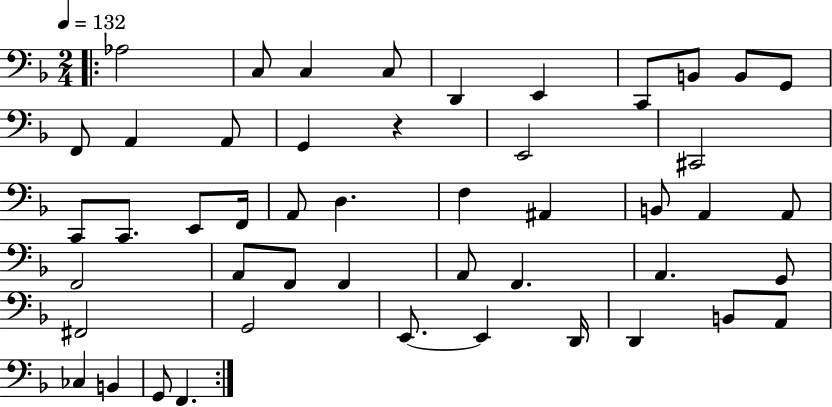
Ab3/h C3/e C3/q C3/e D2/q E2/q C2/e B2/e B2/e G2/e F2/e A2/q A2/e G2/q R/q E2/h C#2/h C2/e C2/e. E2/e F2/s A2/e D3/q. F3/q A#2/q B2/e A2/q A2/e F2/h A2/e F2/e F2/q A2/e F2/q. A2/q. G2/e F#2/h G2/h E2/e. E2/q D2/s D2/q B2/e A2/e Cb3/q B2/q G2/e F2/q.